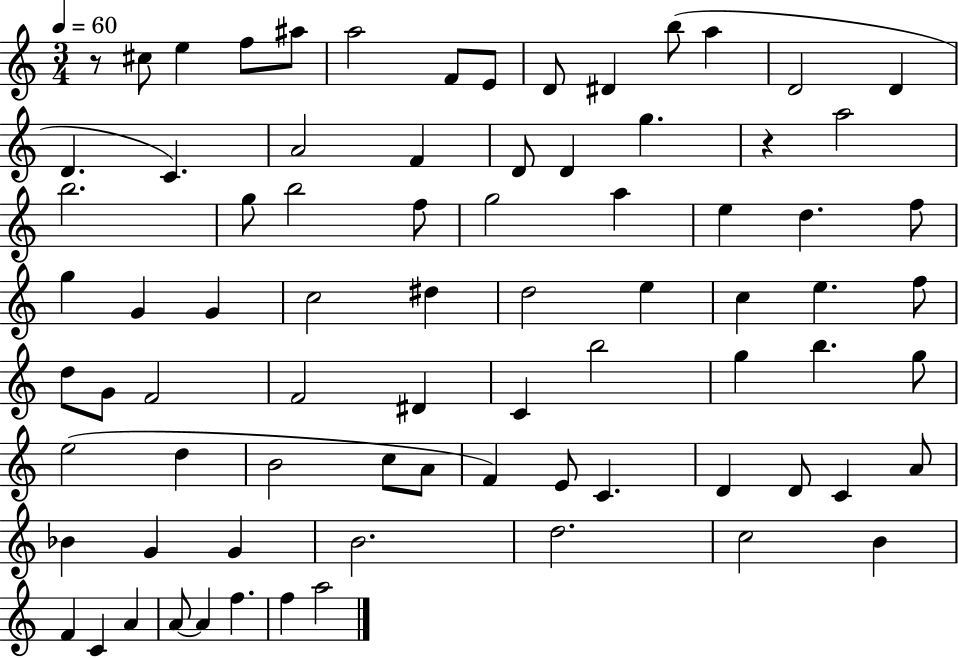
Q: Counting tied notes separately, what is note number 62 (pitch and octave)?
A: A4